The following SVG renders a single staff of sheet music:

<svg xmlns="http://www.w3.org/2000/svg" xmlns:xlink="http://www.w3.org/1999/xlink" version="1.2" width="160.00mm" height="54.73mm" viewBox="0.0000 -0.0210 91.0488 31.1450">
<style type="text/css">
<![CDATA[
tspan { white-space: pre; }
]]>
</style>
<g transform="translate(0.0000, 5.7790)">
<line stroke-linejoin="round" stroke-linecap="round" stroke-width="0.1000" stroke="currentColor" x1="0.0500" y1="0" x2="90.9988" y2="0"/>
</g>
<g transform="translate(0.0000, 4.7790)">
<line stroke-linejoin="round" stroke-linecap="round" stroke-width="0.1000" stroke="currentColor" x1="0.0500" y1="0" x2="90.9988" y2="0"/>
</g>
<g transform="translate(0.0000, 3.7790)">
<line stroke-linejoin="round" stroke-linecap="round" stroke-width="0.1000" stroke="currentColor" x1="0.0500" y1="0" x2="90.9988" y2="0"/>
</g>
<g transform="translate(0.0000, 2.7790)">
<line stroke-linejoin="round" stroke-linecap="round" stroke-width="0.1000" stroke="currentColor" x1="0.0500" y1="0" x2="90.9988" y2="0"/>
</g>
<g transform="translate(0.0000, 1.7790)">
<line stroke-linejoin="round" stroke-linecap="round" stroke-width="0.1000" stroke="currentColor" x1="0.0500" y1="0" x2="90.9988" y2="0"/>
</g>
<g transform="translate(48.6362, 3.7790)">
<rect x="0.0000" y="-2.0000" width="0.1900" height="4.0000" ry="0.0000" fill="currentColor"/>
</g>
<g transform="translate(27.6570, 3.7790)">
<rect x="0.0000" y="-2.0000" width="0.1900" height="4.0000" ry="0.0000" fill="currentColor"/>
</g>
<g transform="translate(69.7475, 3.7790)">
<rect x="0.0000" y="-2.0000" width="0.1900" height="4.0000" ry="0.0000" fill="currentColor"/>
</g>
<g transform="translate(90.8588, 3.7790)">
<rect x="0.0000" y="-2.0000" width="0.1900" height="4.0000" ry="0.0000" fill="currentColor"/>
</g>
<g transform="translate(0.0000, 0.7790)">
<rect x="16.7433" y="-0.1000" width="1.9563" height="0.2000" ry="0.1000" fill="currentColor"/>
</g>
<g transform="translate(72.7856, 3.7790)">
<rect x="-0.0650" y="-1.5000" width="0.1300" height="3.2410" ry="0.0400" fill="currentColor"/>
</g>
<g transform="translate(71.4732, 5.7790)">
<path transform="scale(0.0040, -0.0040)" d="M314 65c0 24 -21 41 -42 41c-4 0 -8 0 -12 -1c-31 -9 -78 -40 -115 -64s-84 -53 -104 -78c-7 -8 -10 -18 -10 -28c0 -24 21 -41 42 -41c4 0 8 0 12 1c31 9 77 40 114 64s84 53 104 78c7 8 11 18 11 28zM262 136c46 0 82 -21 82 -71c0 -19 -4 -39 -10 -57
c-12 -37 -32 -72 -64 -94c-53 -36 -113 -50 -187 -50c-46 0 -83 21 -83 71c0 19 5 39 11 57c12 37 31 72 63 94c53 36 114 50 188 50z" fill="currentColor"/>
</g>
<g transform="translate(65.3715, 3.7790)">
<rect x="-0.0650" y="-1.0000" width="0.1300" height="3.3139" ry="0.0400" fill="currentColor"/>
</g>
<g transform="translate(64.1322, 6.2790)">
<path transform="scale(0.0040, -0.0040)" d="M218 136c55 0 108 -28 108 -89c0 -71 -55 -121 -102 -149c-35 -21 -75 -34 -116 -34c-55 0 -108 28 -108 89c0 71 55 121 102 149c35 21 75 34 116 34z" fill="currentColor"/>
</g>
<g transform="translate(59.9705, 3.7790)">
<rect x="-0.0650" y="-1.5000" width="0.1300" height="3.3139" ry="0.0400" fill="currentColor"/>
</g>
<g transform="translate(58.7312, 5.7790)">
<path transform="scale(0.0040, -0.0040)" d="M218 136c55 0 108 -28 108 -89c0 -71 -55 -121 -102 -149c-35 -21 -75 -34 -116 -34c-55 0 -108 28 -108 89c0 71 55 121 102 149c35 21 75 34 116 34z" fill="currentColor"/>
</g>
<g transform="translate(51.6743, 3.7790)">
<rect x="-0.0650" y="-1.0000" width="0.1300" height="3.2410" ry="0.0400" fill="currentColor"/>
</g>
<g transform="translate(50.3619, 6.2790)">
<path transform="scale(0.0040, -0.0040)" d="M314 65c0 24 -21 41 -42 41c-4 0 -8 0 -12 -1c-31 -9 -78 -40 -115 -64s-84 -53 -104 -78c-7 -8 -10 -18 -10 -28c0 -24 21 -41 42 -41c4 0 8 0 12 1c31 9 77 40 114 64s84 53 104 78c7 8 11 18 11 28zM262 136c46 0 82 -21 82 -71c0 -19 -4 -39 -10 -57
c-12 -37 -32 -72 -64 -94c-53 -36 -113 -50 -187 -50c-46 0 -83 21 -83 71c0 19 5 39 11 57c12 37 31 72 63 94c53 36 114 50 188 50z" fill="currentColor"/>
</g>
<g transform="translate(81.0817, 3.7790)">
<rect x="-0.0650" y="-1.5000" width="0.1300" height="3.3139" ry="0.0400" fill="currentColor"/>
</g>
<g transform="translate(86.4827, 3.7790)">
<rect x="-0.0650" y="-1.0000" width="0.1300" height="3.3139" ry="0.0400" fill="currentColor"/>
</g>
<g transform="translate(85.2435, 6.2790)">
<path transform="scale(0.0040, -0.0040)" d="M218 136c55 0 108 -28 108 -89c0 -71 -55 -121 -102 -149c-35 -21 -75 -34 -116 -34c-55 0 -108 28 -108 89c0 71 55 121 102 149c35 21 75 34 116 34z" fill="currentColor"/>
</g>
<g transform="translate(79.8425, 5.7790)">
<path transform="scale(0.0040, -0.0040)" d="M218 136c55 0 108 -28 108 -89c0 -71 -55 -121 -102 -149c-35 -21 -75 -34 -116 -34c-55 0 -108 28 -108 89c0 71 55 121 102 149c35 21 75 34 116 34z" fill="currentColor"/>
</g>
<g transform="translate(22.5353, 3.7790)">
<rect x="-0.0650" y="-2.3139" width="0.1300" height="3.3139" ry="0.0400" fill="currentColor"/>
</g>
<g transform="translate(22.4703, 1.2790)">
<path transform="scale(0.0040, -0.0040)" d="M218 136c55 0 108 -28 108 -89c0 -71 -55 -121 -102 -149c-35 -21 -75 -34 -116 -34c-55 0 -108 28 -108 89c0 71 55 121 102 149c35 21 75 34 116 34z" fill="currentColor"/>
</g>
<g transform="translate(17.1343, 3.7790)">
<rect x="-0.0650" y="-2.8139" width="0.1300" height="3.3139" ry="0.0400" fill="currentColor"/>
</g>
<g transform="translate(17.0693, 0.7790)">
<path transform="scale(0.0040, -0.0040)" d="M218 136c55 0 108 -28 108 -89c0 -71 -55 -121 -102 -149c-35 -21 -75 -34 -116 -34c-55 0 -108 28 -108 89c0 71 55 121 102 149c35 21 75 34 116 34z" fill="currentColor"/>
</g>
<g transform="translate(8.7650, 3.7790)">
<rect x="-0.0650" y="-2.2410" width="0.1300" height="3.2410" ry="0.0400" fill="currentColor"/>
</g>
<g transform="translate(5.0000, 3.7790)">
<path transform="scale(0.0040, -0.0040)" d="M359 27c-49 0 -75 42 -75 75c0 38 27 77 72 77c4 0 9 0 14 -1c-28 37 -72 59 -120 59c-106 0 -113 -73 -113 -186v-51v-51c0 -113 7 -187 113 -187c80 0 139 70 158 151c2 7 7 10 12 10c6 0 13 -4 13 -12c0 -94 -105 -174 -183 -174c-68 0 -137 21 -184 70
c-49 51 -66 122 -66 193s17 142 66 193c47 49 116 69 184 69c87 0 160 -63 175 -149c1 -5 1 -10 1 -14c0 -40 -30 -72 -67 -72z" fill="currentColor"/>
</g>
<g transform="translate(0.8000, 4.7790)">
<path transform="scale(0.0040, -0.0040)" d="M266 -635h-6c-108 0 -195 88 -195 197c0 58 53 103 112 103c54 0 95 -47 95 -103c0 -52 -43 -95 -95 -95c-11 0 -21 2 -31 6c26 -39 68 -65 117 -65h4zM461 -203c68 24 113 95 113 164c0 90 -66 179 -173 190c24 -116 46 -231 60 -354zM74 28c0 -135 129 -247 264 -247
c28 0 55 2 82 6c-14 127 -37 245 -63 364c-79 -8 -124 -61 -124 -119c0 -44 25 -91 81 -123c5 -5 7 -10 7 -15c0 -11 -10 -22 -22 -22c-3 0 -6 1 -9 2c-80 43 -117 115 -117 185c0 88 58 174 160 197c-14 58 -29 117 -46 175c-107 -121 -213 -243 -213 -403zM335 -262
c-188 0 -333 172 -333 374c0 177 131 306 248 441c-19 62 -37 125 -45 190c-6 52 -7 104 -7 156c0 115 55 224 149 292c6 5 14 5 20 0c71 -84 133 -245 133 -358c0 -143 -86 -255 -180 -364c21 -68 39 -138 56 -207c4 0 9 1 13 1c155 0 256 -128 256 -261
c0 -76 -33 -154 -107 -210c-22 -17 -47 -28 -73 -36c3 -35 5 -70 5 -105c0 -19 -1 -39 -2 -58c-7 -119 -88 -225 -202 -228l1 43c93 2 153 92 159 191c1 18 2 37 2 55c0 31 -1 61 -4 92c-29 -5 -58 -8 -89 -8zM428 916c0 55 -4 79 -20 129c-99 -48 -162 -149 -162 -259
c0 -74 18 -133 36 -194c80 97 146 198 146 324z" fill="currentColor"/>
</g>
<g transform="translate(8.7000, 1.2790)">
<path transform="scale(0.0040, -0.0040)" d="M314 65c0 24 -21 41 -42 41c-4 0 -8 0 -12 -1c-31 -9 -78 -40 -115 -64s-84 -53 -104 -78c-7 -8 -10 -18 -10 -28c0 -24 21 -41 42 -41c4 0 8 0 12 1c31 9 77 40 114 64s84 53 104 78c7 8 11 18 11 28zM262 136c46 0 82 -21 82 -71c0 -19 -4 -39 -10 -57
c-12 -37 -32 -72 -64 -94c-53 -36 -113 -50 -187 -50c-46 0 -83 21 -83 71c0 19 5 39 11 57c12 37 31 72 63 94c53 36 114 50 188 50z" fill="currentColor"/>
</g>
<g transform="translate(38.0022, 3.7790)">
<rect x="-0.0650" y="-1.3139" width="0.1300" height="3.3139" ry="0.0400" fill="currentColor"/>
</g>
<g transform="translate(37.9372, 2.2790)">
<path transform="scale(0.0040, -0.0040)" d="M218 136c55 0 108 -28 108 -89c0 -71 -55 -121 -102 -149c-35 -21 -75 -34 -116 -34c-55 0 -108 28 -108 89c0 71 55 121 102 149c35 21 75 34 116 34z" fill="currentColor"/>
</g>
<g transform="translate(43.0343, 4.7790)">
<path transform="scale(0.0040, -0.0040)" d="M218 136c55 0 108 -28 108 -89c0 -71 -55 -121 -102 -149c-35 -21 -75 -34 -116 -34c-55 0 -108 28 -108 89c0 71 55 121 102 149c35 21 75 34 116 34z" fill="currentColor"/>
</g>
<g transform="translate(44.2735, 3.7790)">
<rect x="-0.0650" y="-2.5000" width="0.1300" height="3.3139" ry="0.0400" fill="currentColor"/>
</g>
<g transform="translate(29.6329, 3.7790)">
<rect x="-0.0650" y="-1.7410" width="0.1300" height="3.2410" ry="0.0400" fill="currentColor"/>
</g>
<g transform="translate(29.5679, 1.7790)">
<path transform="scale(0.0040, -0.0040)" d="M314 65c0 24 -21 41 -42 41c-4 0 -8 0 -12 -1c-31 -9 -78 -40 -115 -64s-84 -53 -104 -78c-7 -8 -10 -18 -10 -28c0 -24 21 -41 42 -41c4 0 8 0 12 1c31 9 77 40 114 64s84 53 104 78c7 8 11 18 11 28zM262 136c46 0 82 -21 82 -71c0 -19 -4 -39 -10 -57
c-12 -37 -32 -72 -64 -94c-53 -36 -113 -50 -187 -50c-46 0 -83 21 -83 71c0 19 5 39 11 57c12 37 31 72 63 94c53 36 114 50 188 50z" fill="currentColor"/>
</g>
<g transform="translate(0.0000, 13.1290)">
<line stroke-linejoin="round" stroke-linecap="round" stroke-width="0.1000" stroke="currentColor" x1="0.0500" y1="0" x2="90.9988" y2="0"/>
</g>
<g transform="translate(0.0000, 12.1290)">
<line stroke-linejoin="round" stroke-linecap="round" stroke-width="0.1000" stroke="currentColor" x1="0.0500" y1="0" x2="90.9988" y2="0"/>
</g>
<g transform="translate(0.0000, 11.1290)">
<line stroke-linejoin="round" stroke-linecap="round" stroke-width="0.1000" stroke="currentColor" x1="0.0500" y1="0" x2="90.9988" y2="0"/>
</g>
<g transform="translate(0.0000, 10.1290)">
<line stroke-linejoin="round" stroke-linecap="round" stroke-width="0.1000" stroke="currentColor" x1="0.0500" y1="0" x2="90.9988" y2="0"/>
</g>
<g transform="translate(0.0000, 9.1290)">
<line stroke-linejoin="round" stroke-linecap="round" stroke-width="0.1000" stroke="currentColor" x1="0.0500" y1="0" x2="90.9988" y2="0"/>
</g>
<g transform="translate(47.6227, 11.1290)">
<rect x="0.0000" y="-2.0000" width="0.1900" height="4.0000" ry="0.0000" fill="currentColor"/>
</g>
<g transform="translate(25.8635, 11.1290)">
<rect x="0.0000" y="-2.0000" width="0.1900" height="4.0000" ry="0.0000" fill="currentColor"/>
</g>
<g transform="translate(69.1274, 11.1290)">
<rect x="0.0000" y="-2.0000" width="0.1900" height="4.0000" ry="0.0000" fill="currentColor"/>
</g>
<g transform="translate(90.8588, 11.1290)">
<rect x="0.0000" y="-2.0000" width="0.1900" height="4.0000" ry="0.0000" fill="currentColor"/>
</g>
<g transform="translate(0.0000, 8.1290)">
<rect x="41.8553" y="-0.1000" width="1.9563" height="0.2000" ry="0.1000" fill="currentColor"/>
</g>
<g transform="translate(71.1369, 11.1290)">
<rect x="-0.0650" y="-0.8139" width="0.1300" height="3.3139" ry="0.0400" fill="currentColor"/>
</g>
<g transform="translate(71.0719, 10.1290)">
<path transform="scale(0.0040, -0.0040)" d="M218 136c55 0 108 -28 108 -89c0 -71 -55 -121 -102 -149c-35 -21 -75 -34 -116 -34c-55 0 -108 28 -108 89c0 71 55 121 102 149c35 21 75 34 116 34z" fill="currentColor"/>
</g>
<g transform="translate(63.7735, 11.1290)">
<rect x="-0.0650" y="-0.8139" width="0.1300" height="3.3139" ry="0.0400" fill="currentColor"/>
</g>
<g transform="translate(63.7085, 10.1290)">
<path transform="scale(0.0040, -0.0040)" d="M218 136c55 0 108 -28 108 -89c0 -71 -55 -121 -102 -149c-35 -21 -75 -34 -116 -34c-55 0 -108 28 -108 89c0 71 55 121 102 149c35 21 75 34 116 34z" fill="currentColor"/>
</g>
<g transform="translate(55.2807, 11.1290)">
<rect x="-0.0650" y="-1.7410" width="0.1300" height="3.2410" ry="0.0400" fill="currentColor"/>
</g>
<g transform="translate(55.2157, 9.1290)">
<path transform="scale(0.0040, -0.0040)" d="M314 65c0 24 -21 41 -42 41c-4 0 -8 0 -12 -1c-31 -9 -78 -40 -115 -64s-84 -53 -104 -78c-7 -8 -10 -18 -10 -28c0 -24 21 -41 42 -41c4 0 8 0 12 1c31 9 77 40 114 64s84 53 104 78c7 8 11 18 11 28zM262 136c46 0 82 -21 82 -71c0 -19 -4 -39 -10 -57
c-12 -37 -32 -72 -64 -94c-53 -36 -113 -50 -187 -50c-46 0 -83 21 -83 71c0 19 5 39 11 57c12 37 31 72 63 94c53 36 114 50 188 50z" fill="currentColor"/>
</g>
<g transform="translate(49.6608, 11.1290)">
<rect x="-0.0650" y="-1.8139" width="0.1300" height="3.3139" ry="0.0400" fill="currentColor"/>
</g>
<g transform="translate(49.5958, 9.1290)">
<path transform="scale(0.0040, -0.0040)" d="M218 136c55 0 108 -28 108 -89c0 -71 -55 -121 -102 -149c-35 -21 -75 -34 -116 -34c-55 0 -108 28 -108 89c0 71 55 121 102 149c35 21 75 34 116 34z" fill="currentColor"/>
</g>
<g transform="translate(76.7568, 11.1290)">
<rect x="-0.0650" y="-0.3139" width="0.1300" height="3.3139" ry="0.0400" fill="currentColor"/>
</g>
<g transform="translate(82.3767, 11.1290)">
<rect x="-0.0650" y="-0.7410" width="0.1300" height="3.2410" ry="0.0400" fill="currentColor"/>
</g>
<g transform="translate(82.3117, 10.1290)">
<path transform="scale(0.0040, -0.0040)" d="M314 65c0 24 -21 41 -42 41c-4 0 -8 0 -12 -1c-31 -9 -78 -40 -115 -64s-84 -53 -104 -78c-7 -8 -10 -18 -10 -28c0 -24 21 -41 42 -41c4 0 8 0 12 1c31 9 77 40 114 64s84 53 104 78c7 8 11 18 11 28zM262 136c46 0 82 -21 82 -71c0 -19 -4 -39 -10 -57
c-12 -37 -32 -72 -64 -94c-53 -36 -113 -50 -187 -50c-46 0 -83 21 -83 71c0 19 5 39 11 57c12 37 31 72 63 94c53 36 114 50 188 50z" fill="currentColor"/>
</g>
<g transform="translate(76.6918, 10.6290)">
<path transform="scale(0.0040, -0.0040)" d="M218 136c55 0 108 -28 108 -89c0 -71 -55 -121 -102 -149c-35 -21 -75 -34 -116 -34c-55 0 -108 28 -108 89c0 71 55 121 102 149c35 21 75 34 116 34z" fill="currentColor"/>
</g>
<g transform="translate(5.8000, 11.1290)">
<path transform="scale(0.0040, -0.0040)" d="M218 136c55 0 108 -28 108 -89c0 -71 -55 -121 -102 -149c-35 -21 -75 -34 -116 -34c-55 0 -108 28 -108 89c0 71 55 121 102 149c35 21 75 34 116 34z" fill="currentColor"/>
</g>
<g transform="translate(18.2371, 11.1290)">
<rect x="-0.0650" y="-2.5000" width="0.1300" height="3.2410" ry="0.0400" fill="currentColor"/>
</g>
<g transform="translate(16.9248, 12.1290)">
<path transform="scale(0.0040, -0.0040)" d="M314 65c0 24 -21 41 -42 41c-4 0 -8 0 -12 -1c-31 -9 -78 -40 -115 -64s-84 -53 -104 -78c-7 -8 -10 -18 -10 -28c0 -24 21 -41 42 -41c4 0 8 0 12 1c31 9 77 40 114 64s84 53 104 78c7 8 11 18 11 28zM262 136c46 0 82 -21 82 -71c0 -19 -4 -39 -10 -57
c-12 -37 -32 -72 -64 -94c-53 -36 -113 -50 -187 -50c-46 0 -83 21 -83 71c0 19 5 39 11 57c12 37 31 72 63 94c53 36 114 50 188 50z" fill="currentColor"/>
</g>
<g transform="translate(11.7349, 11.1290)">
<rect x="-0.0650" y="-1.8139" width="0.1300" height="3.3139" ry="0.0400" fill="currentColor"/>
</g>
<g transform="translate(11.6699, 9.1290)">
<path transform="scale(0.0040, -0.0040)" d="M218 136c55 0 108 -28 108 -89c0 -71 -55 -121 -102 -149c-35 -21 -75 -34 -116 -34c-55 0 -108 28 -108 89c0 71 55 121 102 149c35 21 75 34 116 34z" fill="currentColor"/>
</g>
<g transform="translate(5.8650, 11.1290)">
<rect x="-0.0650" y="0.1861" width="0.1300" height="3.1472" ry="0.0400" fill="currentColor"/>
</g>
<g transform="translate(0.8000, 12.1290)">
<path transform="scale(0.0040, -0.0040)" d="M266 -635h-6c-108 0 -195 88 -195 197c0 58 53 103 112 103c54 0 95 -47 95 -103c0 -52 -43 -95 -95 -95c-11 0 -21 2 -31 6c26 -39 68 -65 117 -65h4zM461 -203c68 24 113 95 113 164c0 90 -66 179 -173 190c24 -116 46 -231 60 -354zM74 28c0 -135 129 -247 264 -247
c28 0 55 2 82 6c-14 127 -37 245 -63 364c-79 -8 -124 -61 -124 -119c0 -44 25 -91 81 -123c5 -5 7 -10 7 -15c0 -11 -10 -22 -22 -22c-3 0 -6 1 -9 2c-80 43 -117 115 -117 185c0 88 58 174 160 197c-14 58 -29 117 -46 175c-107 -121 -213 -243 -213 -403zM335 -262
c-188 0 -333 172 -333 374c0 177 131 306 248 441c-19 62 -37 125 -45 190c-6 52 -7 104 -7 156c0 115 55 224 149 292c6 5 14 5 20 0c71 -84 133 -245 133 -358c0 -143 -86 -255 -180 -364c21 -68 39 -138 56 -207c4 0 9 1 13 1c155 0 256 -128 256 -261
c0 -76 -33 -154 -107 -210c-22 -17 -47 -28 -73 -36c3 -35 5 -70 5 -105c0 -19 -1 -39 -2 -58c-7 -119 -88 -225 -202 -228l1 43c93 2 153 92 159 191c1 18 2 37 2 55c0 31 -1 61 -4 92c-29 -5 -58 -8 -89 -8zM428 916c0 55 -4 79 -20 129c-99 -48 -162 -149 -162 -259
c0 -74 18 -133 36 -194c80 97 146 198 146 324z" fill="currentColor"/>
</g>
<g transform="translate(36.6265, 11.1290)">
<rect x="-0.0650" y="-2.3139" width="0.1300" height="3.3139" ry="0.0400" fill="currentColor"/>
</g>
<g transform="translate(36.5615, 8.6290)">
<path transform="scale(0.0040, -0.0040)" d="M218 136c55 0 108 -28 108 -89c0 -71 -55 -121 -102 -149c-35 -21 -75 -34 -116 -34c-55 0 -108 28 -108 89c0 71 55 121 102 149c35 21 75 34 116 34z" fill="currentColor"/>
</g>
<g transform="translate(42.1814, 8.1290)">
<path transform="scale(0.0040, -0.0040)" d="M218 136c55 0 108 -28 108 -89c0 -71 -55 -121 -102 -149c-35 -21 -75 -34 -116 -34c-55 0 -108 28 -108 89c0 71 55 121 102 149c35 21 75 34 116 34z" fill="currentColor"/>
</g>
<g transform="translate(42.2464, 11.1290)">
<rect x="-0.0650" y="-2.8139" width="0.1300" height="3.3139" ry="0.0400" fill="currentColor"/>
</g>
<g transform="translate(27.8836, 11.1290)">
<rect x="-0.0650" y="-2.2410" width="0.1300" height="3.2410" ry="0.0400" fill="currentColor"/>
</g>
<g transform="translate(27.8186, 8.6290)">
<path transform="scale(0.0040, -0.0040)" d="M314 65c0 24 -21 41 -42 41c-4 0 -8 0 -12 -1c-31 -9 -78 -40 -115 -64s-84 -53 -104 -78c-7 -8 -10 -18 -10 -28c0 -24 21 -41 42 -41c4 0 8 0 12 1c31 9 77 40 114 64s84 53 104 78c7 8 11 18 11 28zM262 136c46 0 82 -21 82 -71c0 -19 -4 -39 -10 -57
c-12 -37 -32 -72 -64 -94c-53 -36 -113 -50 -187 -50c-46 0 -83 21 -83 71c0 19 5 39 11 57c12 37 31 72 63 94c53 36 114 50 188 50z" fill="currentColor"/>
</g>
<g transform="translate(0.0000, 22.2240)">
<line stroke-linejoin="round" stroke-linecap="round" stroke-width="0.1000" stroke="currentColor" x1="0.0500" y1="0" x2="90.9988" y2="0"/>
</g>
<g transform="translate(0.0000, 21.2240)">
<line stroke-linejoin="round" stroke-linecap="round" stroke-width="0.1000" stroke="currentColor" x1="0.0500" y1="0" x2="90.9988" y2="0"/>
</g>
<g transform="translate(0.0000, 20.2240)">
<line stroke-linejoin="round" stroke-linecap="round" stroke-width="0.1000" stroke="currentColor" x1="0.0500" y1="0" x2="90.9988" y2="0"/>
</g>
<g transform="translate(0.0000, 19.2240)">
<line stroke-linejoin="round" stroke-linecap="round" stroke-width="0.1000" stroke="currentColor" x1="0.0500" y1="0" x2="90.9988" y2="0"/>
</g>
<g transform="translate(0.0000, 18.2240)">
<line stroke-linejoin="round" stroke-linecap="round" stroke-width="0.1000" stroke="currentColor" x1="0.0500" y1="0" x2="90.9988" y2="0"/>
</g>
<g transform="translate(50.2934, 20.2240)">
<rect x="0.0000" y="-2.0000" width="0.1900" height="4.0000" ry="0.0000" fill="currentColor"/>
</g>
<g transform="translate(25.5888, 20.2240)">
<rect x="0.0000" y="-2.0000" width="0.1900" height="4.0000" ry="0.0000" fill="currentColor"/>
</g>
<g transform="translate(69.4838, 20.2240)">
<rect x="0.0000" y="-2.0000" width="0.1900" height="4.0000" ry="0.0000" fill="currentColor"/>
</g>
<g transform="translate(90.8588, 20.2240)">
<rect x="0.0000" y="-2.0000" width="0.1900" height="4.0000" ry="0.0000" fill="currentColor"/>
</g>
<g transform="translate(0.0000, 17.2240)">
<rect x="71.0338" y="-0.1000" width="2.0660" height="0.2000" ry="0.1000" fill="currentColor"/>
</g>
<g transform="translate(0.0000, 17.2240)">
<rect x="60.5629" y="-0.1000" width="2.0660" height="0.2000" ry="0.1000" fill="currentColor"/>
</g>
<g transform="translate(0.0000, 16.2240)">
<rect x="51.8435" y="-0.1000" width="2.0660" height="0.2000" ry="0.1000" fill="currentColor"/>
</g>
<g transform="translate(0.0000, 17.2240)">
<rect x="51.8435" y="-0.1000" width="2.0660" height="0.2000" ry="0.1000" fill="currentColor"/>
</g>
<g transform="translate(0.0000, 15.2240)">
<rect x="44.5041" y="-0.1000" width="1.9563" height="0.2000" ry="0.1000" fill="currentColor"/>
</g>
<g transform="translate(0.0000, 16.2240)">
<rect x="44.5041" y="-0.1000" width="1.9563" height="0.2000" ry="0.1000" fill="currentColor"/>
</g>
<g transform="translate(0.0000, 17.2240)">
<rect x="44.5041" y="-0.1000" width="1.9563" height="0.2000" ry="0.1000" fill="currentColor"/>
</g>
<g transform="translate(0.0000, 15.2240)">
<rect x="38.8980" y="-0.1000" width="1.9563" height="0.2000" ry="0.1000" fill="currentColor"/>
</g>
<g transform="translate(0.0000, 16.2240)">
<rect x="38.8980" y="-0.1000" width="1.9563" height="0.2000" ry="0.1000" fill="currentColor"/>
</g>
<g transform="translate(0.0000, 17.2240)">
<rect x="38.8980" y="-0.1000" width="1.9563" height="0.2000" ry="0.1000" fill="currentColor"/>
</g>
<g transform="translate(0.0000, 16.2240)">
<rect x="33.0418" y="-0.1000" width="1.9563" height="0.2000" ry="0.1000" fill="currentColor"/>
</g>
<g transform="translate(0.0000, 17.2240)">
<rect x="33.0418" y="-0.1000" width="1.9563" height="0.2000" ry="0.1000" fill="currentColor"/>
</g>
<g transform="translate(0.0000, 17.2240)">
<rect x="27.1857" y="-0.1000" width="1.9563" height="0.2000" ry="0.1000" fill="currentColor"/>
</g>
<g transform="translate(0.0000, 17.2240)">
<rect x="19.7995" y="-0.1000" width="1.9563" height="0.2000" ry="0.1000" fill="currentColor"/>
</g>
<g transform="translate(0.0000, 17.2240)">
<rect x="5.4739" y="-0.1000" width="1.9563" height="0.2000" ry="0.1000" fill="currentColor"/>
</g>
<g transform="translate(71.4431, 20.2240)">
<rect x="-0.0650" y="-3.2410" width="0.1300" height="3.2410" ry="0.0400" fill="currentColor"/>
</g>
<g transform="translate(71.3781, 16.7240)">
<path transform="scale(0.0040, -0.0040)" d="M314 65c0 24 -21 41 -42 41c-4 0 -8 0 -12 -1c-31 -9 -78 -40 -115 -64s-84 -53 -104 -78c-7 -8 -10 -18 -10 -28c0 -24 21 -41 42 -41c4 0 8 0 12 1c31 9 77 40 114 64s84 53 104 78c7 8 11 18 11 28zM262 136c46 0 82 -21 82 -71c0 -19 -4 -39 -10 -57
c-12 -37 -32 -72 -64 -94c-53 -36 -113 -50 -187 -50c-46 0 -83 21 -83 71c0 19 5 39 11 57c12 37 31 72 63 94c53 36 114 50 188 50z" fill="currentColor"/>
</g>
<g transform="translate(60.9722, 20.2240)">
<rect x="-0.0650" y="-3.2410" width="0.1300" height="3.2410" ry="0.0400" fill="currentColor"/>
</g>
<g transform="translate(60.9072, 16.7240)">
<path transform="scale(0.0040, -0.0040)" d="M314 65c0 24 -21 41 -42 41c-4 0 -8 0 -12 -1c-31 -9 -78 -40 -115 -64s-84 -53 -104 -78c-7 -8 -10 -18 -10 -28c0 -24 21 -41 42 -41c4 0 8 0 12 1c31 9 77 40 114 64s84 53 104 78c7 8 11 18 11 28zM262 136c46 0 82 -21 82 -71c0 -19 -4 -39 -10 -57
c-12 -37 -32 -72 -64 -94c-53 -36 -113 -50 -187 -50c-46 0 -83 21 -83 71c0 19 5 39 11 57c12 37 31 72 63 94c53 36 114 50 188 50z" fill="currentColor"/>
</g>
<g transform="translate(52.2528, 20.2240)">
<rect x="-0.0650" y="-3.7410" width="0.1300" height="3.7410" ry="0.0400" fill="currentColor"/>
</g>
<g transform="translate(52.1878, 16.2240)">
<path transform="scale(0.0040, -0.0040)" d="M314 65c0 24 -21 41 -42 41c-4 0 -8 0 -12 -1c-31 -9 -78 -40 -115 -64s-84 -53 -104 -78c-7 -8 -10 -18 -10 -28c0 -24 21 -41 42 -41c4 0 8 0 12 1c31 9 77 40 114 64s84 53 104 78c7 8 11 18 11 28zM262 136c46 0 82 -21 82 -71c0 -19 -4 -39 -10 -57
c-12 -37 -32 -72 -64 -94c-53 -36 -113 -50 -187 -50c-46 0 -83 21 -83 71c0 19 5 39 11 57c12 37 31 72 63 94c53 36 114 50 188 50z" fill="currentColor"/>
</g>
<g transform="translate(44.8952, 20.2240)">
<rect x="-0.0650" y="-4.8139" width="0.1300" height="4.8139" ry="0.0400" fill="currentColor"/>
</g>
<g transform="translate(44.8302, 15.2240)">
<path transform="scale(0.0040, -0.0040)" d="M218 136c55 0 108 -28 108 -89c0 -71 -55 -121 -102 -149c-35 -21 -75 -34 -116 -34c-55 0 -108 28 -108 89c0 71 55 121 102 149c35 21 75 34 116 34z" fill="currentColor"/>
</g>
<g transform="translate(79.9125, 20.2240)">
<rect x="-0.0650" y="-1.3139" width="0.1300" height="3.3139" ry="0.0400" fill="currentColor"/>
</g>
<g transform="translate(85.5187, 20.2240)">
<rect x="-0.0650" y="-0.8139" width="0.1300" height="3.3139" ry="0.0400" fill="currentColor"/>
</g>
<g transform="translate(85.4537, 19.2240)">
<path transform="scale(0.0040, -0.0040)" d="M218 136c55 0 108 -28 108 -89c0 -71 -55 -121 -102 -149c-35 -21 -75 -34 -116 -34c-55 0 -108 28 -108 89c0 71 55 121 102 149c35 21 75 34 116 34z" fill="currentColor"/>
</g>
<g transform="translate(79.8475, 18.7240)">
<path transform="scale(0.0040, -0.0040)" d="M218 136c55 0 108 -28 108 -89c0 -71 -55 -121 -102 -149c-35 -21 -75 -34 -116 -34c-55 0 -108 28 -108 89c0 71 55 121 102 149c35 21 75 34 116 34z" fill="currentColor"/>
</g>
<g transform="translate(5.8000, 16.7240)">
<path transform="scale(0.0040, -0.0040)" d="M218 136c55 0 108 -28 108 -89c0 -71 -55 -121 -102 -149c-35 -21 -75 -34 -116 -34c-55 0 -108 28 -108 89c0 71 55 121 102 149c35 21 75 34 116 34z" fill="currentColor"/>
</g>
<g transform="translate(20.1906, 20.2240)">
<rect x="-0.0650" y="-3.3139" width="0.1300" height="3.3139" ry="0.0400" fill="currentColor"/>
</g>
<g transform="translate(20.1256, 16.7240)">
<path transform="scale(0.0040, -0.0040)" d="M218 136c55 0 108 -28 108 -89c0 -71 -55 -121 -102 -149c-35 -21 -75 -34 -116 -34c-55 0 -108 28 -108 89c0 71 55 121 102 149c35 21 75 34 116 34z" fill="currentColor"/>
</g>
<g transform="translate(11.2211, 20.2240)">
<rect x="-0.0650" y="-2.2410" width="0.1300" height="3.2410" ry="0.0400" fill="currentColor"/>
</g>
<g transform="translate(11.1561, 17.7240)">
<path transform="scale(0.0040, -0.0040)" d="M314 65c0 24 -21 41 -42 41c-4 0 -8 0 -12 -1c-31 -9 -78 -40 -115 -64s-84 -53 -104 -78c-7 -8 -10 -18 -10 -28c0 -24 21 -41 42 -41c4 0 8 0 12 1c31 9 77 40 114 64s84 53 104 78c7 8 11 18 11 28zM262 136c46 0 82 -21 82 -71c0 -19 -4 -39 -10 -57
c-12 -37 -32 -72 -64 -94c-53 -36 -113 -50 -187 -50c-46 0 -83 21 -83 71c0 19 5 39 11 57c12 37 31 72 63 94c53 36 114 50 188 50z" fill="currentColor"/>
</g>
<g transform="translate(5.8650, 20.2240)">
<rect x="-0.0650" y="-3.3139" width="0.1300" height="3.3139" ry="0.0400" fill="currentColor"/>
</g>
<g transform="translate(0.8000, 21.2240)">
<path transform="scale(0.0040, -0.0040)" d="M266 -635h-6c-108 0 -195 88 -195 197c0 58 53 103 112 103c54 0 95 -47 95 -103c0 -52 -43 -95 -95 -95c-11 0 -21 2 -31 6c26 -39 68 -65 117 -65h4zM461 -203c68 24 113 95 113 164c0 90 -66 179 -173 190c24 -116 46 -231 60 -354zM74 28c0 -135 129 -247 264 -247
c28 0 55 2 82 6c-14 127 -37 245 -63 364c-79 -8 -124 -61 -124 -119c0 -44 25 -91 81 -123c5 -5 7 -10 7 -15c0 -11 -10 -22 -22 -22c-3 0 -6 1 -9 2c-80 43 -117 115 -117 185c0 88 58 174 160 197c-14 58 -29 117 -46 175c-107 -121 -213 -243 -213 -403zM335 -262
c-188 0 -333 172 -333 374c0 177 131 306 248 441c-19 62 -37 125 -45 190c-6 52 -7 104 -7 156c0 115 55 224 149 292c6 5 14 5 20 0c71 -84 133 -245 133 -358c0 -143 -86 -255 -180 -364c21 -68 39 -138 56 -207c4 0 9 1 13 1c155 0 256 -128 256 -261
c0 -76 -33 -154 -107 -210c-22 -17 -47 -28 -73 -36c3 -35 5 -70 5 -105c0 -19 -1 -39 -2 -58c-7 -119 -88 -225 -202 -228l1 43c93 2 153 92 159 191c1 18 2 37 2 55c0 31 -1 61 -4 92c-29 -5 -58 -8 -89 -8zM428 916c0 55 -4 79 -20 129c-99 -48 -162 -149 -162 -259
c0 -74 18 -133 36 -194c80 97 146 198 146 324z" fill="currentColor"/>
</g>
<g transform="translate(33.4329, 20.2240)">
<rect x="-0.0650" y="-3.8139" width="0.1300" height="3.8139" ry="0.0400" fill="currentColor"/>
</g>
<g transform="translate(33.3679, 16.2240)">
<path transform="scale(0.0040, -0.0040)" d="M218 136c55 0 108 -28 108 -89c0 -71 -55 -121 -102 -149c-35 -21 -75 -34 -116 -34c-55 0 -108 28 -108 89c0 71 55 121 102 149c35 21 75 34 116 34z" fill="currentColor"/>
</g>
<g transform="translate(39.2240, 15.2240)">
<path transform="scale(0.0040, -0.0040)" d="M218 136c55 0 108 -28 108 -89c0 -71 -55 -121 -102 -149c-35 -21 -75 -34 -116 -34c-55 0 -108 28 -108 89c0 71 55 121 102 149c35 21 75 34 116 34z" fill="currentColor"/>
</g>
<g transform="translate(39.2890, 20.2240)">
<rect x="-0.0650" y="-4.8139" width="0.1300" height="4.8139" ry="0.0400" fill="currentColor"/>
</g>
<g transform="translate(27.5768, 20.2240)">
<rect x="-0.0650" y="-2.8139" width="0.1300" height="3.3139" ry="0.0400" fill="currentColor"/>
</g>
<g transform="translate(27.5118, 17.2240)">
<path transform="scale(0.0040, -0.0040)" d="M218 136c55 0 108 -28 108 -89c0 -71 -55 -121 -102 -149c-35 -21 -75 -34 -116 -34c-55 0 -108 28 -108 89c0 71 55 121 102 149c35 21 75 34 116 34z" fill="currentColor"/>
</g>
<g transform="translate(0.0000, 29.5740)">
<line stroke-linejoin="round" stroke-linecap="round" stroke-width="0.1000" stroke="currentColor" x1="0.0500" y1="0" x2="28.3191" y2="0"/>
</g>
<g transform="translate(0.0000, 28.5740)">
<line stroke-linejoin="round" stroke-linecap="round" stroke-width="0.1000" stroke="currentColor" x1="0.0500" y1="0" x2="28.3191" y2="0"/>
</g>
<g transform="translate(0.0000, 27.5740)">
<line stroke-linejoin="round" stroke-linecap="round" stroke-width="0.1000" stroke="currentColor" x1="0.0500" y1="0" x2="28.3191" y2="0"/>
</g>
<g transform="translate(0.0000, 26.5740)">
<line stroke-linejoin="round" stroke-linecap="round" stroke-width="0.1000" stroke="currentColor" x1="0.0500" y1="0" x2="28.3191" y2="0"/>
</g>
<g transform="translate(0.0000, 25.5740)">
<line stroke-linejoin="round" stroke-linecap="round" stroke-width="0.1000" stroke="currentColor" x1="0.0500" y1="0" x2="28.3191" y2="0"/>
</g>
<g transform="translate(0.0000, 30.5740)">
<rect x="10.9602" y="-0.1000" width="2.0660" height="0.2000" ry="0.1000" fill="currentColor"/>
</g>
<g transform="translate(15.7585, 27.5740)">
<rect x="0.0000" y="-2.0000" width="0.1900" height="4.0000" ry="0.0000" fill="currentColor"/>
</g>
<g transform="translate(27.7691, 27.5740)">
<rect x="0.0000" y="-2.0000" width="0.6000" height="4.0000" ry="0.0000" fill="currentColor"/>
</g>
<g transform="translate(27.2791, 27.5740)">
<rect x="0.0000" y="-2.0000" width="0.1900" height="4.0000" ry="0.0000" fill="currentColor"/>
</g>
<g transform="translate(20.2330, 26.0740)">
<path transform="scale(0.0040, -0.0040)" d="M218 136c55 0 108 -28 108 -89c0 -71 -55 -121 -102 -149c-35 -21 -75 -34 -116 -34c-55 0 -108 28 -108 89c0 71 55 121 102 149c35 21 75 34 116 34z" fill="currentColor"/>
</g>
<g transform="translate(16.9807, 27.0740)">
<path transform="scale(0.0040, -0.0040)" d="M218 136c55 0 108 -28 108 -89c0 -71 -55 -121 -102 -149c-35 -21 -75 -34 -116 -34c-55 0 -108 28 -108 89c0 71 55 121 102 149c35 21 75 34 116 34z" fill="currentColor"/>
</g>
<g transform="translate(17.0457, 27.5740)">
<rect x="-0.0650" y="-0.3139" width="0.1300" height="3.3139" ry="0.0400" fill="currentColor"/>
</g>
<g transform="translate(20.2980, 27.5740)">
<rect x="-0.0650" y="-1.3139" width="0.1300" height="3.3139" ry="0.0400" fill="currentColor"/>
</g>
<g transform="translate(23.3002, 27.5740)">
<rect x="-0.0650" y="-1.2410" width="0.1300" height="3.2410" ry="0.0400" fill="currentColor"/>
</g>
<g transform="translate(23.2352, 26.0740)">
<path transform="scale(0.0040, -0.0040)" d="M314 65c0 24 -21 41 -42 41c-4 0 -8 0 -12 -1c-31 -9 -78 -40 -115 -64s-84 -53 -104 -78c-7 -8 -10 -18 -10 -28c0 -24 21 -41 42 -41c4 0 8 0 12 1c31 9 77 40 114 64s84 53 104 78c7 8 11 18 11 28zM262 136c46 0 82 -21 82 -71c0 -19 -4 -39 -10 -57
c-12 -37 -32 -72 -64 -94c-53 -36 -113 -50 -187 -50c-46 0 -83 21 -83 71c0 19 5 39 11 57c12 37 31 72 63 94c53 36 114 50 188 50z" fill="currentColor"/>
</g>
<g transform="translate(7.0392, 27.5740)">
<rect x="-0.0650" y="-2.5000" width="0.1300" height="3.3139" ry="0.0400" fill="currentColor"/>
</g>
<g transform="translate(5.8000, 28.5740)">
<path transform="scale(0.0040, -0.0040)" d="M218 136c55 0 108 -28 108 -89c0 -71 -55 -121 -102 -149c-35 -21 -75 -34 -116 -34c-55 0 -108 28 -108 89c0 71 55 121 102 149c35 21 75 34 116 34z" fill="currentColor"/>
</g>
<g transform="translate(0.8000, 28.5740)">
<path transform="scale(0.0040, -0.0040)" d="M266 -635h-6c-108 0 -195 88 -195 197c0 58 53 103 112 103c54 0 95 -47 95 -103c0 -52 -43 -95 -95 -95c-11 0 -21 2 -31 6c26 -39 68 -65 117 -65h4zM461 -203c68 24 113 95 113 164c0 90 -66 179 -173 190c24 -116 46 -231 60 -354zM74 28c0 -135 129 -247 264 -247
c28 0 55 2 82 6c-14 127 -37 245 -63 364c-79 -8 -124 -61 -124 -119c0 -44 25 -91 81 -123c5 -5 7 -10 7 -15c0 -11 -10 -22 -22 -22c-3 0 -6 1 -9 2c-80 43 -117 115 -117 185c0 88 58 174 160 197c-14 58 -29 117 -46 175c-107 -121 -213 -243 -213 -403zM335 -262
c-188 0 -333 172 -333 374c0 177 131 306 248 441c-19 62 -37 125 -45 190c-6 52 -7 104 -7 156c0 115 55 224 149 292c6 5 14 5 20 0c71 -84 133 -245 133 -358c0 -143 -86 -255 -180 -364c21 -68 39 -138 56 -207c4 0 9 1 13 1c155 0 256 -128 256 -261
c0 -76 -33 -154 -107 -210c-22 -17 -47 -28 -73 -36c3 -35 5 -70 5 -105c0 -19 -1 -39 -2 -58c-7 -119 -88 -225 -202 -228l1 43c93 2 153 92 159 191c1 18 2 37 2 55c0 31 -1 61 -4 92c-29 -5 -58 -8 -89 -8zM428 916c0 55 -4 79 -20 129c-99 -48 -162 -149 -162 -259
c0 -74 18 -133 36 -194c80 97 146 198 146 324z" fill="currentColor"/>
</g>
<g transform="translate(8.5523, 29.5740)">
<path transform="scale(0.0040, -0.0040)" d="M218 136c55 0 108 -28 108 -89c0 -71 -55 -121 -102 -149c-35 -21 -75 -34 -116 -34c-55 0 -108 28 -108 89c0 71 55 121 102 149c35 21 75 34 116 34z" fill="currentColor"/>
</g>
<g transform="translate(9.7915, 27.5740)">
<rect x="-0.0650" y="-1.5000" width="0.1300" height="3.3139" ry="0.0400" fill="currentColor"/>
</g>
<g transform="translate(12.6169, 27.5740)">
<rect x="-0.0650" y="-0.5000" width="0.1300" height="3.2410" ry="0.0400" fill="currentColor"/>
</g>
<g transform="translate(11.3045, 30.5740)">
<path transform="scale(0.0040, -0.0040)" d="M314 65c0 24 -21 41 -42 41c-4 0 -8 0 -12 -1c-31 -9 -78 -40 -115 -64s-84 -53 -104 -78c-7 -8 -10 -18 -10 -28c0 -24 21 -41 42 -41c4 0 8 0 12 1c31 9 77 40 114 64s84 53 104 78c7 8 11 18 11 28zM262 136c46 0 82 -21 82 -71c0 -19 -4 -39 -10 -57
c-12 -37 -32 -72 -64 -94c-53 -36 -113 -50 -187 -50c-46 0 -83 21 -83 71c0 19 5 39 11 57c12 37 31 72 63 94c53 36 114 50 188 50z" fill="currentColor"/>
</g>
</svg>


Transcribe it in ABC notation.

X:1
T:
M:C
L:1/8
K:C
g4 a2 g2 | f4 e2 G2 | D4 E2 D2 | E4 E2 D2 |
B2 f2 G4 | g4 g2 a2 | f2 f4 d2 | d2 c2 d4 |
b2 g4 b2 | a2 c'2 e'2 e'2 | c'4 b4 | b4 e2 d2 |
G2 E2 C4 | c2 e2 e4 |]